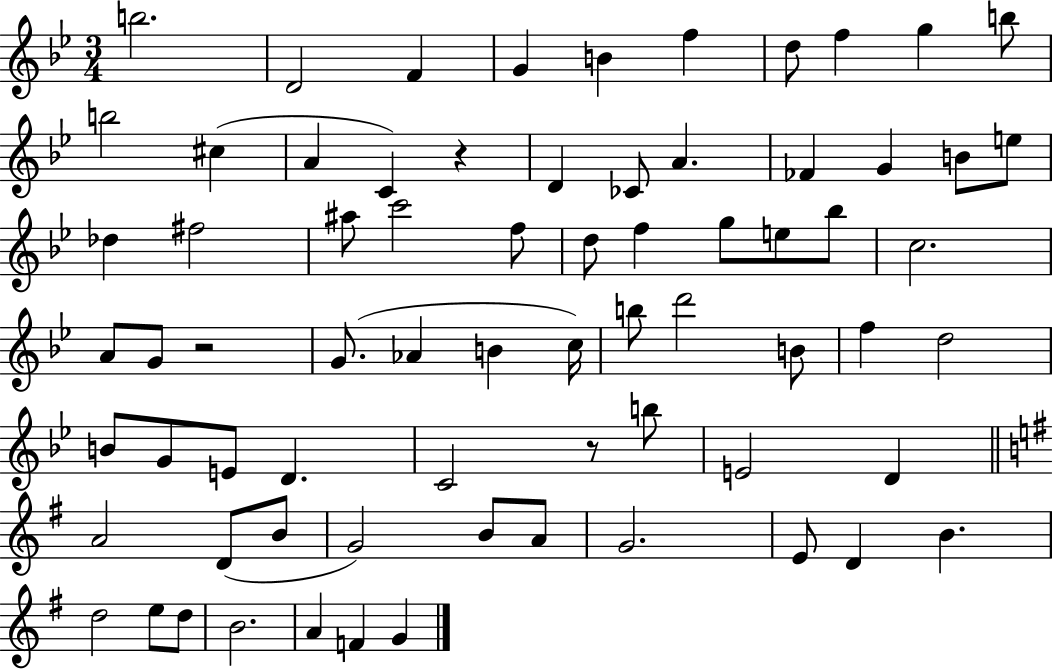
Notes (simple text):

B5/h. D4/h F4/q G4/q B4/q F5/q D5/e F5/q G5/q B5/e B5/h C#5/q A4/q C4/q R/q D4/q Cb4/e A4/q. Fb4/q G4/q B4/e E5/e Db5/q F#5/h A#5/e C6/h F5/e D5/e F5/q G5/e E5/e Bb5/e C5/h. A4/e G4/e R/h G4/e. Ab4/q B4/q C5/s B5/e D6/h B4/e F5/q D5/h B4/e G4/e E4/e D4/q. C4/h R/e B5/e E4/h D4/q A4/h D4/e B4/e G4/h B4/e A4/e G4/h. E4/e D4/q B4/q. D5/h E5/e D5/e B4/h. A4/q F4/q G4/q